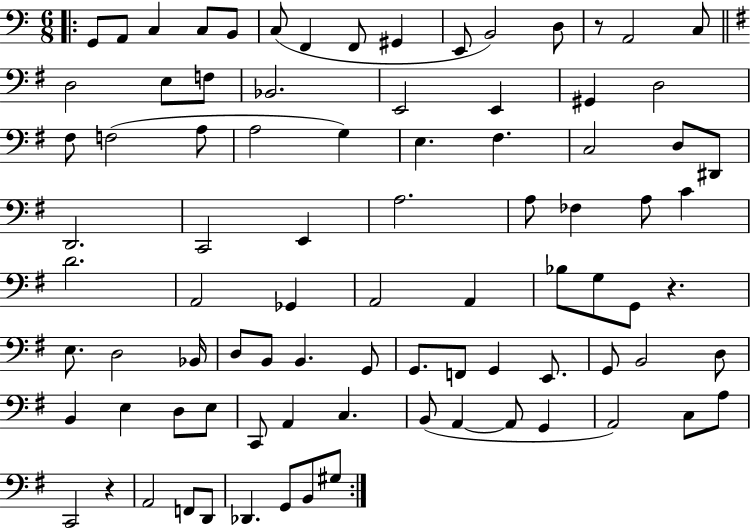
{
  \clef bass
  \numericTimeSignature
  \time 6/8
  \key c \major
  \repeat volta 2 { \bar ".|:" g,8 a,8 c4 c8 b,8 | c8( f,4 f,8 gis,4 | e,8 b,2) d8 | r8 a,2 c8 | \break \bar "||" \break \key g \major d2 e8 f8 | bes,2. | e,2 e,4 | gis,4 d2 | \break fis8 f2( a8 | a2 g4) | e4. fis4. | c2 d8 dis,8 | \break d,2. | c,2 e,4 | a2. | a8 fes4 a8 c'4 | \break d'2. | a,2 ges,4 | a,2 a,4 | bes8 g8 g,8 r4. | \break e8. d2 bes,16 | d8 b,8 b,4. g,8 | g,8. f,8 g,4 e,8. | g,8 b,2 d8 | \break b,4 e4 d8 e8 | c,8 a,4 c4. | b,8( a,4~ a,8 g,4 | a,2) c8 a8 | \break c,2 r4 | a,2 f,8 d,8 | des,4. g,8 b,8 gis8 | }
}